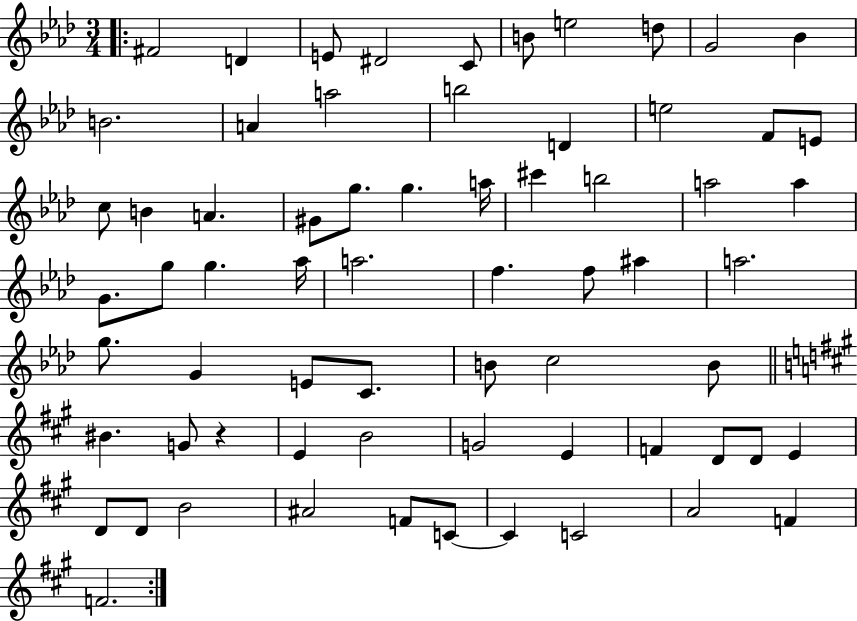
X:1
T:
M:3/4
L:1/8
K:Ab
|: ^F4 =D2 | =E ^D4 C | =B =e4 =d | G4 B2 |
=B6 | =A2 =a4 | =b4 =D2 | =e4 F =E |
c =B2 =A3 | ^G =g3/2 =g3 =a/2 | ^c'2 =b4 | =a4 =a2 |
G3/2 g g3 a/2 | =a6 | f3 f ^a2 | =a6 |
g3/2 G2 =E C3/2 | =B c4 =B ||
K:A
^B3 =G z2 | E2 B4 | =G4 E2 | =F2 D D E2 |
D D B4 | ^A4 =F =C- | =C2 =C4 | A4 =F2 |
=F6 :|